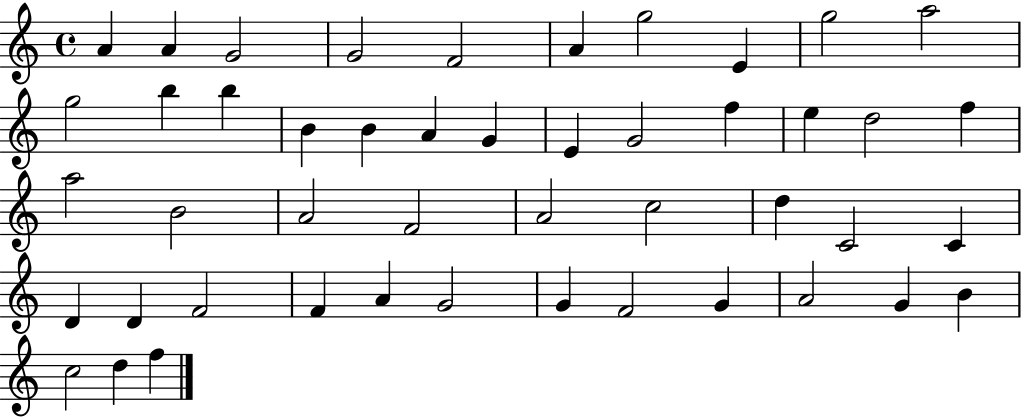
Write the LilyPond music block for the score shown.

{
  \clef treble
  \time 4/4
  \defaultTimeSignature
  \key c \major
  a'4 a'4 g'2 | g'2 f'2 | a'4 g''2 e'4 | g''2 a''2 | \break g''2 b''4 b''4 | b'4 b'4 a'4 g'4 | e'4 g'2 f''4 | e''4 d''2 f''4 | \break a''2 b'2 | a'2 f'2 | a'2 c''2 | d''4 c'2 c'4 | \break d'4 d'4 f'2 | f'4 a'4 g'2 | g'4 f'2 g'4 | a'2 g'4 b'4 | \break c''2 d''4 f''4 | \bar "|."
}